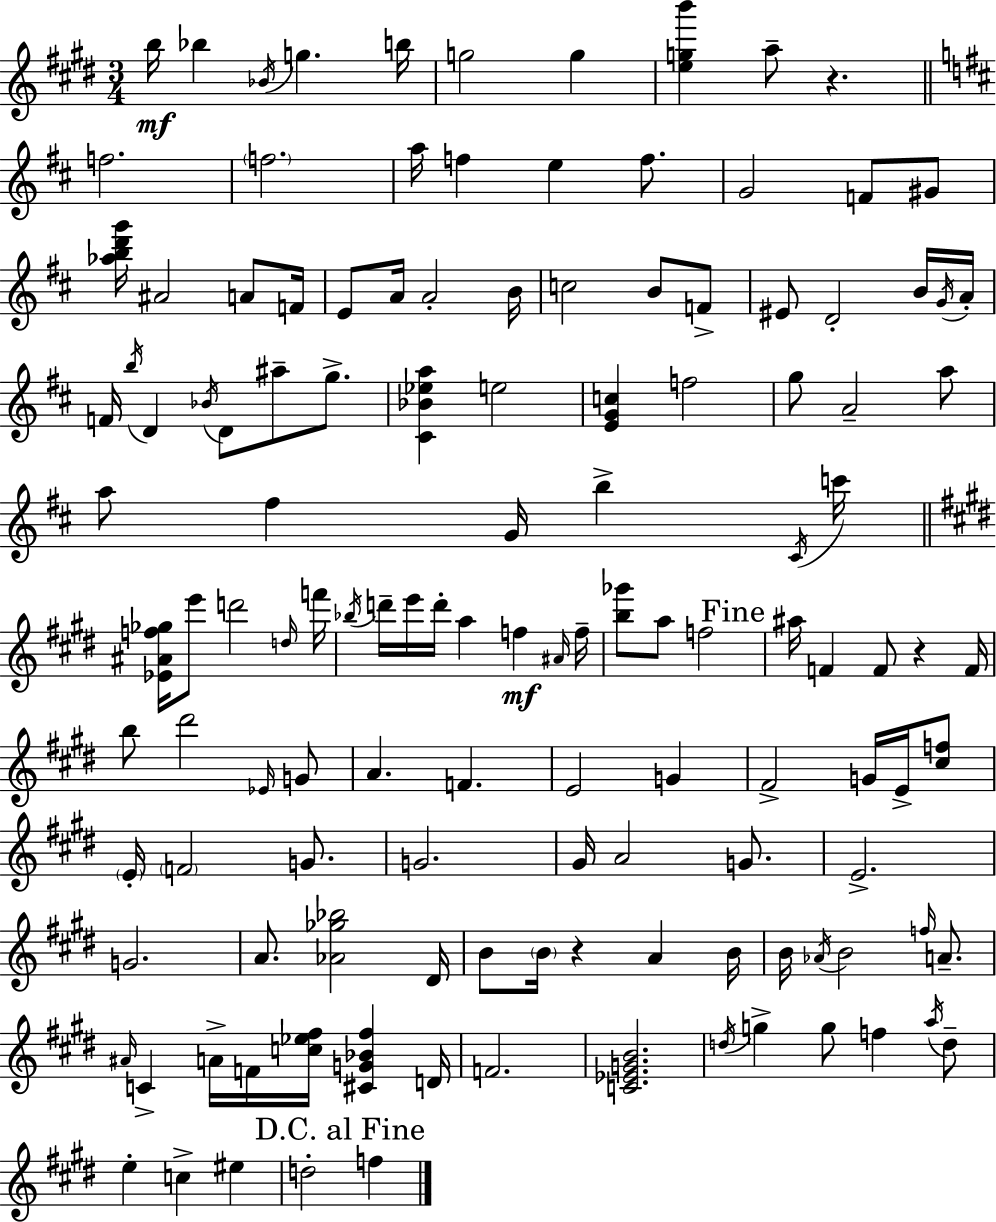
X:1
T:
M:3/4
L:1/8
K:E
!mf!b/2 _b2 {/_B/2} =g3 =b/2 | =g4 =g2 | [e=gb']2 !tenuto!a z3 ||
K:Bm
=f6 | =f6 | a/2 =f2 e2 =f3/2 | G4 =F ^G |
[_abd'g']/2 ^A4 =A =F/2 | E A/2 .A4 B/2 | =c4 B !accent!=F | ^E .D4 B/2 {/G/2} .A/2 |
=F/2 {/b/2} D2 {/_B/2} D !tenuto!^a !accent!g3/2 | [C_B_ea]2 =e4 | [EG=c]2 =f4 | g !tenuto!A4 a |
a f2 G/2 !accent!b2 {/C/2} =c'/2 ||
K:E
[_E^A=f_g]/2 =e' =d'4 {=d/2} =f'/2 | {/_b/2} !tenuto!=d'/2 e'/2 .=d'/2 a2 !mf!=f2 {^A/2} !tenuto!=f/2 | [b_g'] a =f4 "^Fine"| ^a/2 =F2 =F z2 =F/2 |
b d'4 {_E/2} =G | A3 =F3 | E4 =G2 | !accent!F4 =G/2 !accent!E/2 [c=f] |
.E/2 =F4 =G3/2 | =G6 | G/2 A4 =G3/2 | !accent!E6 |
=G6 | A3/2 [_A_g_b]4 D/2 | B B/2 z2 A2 B/2 | B/2 {/_A/2} B4 {=f/2} !tenuto!=A3/2 |
{^A/2} !accent!=C2 !accent!=A/2 =F/2 [=c_e^f]/2 [^C=G_B^f]2 =D/2 | =F6 | [=C_E=GB]6 | {/=d/2} !accent!=g2 =g =f2 {/a/2} !tenuto!=d |
.e2 !accent!=c2 ^e2 | .=d4 =f2 "^D.C. al Fine"|]